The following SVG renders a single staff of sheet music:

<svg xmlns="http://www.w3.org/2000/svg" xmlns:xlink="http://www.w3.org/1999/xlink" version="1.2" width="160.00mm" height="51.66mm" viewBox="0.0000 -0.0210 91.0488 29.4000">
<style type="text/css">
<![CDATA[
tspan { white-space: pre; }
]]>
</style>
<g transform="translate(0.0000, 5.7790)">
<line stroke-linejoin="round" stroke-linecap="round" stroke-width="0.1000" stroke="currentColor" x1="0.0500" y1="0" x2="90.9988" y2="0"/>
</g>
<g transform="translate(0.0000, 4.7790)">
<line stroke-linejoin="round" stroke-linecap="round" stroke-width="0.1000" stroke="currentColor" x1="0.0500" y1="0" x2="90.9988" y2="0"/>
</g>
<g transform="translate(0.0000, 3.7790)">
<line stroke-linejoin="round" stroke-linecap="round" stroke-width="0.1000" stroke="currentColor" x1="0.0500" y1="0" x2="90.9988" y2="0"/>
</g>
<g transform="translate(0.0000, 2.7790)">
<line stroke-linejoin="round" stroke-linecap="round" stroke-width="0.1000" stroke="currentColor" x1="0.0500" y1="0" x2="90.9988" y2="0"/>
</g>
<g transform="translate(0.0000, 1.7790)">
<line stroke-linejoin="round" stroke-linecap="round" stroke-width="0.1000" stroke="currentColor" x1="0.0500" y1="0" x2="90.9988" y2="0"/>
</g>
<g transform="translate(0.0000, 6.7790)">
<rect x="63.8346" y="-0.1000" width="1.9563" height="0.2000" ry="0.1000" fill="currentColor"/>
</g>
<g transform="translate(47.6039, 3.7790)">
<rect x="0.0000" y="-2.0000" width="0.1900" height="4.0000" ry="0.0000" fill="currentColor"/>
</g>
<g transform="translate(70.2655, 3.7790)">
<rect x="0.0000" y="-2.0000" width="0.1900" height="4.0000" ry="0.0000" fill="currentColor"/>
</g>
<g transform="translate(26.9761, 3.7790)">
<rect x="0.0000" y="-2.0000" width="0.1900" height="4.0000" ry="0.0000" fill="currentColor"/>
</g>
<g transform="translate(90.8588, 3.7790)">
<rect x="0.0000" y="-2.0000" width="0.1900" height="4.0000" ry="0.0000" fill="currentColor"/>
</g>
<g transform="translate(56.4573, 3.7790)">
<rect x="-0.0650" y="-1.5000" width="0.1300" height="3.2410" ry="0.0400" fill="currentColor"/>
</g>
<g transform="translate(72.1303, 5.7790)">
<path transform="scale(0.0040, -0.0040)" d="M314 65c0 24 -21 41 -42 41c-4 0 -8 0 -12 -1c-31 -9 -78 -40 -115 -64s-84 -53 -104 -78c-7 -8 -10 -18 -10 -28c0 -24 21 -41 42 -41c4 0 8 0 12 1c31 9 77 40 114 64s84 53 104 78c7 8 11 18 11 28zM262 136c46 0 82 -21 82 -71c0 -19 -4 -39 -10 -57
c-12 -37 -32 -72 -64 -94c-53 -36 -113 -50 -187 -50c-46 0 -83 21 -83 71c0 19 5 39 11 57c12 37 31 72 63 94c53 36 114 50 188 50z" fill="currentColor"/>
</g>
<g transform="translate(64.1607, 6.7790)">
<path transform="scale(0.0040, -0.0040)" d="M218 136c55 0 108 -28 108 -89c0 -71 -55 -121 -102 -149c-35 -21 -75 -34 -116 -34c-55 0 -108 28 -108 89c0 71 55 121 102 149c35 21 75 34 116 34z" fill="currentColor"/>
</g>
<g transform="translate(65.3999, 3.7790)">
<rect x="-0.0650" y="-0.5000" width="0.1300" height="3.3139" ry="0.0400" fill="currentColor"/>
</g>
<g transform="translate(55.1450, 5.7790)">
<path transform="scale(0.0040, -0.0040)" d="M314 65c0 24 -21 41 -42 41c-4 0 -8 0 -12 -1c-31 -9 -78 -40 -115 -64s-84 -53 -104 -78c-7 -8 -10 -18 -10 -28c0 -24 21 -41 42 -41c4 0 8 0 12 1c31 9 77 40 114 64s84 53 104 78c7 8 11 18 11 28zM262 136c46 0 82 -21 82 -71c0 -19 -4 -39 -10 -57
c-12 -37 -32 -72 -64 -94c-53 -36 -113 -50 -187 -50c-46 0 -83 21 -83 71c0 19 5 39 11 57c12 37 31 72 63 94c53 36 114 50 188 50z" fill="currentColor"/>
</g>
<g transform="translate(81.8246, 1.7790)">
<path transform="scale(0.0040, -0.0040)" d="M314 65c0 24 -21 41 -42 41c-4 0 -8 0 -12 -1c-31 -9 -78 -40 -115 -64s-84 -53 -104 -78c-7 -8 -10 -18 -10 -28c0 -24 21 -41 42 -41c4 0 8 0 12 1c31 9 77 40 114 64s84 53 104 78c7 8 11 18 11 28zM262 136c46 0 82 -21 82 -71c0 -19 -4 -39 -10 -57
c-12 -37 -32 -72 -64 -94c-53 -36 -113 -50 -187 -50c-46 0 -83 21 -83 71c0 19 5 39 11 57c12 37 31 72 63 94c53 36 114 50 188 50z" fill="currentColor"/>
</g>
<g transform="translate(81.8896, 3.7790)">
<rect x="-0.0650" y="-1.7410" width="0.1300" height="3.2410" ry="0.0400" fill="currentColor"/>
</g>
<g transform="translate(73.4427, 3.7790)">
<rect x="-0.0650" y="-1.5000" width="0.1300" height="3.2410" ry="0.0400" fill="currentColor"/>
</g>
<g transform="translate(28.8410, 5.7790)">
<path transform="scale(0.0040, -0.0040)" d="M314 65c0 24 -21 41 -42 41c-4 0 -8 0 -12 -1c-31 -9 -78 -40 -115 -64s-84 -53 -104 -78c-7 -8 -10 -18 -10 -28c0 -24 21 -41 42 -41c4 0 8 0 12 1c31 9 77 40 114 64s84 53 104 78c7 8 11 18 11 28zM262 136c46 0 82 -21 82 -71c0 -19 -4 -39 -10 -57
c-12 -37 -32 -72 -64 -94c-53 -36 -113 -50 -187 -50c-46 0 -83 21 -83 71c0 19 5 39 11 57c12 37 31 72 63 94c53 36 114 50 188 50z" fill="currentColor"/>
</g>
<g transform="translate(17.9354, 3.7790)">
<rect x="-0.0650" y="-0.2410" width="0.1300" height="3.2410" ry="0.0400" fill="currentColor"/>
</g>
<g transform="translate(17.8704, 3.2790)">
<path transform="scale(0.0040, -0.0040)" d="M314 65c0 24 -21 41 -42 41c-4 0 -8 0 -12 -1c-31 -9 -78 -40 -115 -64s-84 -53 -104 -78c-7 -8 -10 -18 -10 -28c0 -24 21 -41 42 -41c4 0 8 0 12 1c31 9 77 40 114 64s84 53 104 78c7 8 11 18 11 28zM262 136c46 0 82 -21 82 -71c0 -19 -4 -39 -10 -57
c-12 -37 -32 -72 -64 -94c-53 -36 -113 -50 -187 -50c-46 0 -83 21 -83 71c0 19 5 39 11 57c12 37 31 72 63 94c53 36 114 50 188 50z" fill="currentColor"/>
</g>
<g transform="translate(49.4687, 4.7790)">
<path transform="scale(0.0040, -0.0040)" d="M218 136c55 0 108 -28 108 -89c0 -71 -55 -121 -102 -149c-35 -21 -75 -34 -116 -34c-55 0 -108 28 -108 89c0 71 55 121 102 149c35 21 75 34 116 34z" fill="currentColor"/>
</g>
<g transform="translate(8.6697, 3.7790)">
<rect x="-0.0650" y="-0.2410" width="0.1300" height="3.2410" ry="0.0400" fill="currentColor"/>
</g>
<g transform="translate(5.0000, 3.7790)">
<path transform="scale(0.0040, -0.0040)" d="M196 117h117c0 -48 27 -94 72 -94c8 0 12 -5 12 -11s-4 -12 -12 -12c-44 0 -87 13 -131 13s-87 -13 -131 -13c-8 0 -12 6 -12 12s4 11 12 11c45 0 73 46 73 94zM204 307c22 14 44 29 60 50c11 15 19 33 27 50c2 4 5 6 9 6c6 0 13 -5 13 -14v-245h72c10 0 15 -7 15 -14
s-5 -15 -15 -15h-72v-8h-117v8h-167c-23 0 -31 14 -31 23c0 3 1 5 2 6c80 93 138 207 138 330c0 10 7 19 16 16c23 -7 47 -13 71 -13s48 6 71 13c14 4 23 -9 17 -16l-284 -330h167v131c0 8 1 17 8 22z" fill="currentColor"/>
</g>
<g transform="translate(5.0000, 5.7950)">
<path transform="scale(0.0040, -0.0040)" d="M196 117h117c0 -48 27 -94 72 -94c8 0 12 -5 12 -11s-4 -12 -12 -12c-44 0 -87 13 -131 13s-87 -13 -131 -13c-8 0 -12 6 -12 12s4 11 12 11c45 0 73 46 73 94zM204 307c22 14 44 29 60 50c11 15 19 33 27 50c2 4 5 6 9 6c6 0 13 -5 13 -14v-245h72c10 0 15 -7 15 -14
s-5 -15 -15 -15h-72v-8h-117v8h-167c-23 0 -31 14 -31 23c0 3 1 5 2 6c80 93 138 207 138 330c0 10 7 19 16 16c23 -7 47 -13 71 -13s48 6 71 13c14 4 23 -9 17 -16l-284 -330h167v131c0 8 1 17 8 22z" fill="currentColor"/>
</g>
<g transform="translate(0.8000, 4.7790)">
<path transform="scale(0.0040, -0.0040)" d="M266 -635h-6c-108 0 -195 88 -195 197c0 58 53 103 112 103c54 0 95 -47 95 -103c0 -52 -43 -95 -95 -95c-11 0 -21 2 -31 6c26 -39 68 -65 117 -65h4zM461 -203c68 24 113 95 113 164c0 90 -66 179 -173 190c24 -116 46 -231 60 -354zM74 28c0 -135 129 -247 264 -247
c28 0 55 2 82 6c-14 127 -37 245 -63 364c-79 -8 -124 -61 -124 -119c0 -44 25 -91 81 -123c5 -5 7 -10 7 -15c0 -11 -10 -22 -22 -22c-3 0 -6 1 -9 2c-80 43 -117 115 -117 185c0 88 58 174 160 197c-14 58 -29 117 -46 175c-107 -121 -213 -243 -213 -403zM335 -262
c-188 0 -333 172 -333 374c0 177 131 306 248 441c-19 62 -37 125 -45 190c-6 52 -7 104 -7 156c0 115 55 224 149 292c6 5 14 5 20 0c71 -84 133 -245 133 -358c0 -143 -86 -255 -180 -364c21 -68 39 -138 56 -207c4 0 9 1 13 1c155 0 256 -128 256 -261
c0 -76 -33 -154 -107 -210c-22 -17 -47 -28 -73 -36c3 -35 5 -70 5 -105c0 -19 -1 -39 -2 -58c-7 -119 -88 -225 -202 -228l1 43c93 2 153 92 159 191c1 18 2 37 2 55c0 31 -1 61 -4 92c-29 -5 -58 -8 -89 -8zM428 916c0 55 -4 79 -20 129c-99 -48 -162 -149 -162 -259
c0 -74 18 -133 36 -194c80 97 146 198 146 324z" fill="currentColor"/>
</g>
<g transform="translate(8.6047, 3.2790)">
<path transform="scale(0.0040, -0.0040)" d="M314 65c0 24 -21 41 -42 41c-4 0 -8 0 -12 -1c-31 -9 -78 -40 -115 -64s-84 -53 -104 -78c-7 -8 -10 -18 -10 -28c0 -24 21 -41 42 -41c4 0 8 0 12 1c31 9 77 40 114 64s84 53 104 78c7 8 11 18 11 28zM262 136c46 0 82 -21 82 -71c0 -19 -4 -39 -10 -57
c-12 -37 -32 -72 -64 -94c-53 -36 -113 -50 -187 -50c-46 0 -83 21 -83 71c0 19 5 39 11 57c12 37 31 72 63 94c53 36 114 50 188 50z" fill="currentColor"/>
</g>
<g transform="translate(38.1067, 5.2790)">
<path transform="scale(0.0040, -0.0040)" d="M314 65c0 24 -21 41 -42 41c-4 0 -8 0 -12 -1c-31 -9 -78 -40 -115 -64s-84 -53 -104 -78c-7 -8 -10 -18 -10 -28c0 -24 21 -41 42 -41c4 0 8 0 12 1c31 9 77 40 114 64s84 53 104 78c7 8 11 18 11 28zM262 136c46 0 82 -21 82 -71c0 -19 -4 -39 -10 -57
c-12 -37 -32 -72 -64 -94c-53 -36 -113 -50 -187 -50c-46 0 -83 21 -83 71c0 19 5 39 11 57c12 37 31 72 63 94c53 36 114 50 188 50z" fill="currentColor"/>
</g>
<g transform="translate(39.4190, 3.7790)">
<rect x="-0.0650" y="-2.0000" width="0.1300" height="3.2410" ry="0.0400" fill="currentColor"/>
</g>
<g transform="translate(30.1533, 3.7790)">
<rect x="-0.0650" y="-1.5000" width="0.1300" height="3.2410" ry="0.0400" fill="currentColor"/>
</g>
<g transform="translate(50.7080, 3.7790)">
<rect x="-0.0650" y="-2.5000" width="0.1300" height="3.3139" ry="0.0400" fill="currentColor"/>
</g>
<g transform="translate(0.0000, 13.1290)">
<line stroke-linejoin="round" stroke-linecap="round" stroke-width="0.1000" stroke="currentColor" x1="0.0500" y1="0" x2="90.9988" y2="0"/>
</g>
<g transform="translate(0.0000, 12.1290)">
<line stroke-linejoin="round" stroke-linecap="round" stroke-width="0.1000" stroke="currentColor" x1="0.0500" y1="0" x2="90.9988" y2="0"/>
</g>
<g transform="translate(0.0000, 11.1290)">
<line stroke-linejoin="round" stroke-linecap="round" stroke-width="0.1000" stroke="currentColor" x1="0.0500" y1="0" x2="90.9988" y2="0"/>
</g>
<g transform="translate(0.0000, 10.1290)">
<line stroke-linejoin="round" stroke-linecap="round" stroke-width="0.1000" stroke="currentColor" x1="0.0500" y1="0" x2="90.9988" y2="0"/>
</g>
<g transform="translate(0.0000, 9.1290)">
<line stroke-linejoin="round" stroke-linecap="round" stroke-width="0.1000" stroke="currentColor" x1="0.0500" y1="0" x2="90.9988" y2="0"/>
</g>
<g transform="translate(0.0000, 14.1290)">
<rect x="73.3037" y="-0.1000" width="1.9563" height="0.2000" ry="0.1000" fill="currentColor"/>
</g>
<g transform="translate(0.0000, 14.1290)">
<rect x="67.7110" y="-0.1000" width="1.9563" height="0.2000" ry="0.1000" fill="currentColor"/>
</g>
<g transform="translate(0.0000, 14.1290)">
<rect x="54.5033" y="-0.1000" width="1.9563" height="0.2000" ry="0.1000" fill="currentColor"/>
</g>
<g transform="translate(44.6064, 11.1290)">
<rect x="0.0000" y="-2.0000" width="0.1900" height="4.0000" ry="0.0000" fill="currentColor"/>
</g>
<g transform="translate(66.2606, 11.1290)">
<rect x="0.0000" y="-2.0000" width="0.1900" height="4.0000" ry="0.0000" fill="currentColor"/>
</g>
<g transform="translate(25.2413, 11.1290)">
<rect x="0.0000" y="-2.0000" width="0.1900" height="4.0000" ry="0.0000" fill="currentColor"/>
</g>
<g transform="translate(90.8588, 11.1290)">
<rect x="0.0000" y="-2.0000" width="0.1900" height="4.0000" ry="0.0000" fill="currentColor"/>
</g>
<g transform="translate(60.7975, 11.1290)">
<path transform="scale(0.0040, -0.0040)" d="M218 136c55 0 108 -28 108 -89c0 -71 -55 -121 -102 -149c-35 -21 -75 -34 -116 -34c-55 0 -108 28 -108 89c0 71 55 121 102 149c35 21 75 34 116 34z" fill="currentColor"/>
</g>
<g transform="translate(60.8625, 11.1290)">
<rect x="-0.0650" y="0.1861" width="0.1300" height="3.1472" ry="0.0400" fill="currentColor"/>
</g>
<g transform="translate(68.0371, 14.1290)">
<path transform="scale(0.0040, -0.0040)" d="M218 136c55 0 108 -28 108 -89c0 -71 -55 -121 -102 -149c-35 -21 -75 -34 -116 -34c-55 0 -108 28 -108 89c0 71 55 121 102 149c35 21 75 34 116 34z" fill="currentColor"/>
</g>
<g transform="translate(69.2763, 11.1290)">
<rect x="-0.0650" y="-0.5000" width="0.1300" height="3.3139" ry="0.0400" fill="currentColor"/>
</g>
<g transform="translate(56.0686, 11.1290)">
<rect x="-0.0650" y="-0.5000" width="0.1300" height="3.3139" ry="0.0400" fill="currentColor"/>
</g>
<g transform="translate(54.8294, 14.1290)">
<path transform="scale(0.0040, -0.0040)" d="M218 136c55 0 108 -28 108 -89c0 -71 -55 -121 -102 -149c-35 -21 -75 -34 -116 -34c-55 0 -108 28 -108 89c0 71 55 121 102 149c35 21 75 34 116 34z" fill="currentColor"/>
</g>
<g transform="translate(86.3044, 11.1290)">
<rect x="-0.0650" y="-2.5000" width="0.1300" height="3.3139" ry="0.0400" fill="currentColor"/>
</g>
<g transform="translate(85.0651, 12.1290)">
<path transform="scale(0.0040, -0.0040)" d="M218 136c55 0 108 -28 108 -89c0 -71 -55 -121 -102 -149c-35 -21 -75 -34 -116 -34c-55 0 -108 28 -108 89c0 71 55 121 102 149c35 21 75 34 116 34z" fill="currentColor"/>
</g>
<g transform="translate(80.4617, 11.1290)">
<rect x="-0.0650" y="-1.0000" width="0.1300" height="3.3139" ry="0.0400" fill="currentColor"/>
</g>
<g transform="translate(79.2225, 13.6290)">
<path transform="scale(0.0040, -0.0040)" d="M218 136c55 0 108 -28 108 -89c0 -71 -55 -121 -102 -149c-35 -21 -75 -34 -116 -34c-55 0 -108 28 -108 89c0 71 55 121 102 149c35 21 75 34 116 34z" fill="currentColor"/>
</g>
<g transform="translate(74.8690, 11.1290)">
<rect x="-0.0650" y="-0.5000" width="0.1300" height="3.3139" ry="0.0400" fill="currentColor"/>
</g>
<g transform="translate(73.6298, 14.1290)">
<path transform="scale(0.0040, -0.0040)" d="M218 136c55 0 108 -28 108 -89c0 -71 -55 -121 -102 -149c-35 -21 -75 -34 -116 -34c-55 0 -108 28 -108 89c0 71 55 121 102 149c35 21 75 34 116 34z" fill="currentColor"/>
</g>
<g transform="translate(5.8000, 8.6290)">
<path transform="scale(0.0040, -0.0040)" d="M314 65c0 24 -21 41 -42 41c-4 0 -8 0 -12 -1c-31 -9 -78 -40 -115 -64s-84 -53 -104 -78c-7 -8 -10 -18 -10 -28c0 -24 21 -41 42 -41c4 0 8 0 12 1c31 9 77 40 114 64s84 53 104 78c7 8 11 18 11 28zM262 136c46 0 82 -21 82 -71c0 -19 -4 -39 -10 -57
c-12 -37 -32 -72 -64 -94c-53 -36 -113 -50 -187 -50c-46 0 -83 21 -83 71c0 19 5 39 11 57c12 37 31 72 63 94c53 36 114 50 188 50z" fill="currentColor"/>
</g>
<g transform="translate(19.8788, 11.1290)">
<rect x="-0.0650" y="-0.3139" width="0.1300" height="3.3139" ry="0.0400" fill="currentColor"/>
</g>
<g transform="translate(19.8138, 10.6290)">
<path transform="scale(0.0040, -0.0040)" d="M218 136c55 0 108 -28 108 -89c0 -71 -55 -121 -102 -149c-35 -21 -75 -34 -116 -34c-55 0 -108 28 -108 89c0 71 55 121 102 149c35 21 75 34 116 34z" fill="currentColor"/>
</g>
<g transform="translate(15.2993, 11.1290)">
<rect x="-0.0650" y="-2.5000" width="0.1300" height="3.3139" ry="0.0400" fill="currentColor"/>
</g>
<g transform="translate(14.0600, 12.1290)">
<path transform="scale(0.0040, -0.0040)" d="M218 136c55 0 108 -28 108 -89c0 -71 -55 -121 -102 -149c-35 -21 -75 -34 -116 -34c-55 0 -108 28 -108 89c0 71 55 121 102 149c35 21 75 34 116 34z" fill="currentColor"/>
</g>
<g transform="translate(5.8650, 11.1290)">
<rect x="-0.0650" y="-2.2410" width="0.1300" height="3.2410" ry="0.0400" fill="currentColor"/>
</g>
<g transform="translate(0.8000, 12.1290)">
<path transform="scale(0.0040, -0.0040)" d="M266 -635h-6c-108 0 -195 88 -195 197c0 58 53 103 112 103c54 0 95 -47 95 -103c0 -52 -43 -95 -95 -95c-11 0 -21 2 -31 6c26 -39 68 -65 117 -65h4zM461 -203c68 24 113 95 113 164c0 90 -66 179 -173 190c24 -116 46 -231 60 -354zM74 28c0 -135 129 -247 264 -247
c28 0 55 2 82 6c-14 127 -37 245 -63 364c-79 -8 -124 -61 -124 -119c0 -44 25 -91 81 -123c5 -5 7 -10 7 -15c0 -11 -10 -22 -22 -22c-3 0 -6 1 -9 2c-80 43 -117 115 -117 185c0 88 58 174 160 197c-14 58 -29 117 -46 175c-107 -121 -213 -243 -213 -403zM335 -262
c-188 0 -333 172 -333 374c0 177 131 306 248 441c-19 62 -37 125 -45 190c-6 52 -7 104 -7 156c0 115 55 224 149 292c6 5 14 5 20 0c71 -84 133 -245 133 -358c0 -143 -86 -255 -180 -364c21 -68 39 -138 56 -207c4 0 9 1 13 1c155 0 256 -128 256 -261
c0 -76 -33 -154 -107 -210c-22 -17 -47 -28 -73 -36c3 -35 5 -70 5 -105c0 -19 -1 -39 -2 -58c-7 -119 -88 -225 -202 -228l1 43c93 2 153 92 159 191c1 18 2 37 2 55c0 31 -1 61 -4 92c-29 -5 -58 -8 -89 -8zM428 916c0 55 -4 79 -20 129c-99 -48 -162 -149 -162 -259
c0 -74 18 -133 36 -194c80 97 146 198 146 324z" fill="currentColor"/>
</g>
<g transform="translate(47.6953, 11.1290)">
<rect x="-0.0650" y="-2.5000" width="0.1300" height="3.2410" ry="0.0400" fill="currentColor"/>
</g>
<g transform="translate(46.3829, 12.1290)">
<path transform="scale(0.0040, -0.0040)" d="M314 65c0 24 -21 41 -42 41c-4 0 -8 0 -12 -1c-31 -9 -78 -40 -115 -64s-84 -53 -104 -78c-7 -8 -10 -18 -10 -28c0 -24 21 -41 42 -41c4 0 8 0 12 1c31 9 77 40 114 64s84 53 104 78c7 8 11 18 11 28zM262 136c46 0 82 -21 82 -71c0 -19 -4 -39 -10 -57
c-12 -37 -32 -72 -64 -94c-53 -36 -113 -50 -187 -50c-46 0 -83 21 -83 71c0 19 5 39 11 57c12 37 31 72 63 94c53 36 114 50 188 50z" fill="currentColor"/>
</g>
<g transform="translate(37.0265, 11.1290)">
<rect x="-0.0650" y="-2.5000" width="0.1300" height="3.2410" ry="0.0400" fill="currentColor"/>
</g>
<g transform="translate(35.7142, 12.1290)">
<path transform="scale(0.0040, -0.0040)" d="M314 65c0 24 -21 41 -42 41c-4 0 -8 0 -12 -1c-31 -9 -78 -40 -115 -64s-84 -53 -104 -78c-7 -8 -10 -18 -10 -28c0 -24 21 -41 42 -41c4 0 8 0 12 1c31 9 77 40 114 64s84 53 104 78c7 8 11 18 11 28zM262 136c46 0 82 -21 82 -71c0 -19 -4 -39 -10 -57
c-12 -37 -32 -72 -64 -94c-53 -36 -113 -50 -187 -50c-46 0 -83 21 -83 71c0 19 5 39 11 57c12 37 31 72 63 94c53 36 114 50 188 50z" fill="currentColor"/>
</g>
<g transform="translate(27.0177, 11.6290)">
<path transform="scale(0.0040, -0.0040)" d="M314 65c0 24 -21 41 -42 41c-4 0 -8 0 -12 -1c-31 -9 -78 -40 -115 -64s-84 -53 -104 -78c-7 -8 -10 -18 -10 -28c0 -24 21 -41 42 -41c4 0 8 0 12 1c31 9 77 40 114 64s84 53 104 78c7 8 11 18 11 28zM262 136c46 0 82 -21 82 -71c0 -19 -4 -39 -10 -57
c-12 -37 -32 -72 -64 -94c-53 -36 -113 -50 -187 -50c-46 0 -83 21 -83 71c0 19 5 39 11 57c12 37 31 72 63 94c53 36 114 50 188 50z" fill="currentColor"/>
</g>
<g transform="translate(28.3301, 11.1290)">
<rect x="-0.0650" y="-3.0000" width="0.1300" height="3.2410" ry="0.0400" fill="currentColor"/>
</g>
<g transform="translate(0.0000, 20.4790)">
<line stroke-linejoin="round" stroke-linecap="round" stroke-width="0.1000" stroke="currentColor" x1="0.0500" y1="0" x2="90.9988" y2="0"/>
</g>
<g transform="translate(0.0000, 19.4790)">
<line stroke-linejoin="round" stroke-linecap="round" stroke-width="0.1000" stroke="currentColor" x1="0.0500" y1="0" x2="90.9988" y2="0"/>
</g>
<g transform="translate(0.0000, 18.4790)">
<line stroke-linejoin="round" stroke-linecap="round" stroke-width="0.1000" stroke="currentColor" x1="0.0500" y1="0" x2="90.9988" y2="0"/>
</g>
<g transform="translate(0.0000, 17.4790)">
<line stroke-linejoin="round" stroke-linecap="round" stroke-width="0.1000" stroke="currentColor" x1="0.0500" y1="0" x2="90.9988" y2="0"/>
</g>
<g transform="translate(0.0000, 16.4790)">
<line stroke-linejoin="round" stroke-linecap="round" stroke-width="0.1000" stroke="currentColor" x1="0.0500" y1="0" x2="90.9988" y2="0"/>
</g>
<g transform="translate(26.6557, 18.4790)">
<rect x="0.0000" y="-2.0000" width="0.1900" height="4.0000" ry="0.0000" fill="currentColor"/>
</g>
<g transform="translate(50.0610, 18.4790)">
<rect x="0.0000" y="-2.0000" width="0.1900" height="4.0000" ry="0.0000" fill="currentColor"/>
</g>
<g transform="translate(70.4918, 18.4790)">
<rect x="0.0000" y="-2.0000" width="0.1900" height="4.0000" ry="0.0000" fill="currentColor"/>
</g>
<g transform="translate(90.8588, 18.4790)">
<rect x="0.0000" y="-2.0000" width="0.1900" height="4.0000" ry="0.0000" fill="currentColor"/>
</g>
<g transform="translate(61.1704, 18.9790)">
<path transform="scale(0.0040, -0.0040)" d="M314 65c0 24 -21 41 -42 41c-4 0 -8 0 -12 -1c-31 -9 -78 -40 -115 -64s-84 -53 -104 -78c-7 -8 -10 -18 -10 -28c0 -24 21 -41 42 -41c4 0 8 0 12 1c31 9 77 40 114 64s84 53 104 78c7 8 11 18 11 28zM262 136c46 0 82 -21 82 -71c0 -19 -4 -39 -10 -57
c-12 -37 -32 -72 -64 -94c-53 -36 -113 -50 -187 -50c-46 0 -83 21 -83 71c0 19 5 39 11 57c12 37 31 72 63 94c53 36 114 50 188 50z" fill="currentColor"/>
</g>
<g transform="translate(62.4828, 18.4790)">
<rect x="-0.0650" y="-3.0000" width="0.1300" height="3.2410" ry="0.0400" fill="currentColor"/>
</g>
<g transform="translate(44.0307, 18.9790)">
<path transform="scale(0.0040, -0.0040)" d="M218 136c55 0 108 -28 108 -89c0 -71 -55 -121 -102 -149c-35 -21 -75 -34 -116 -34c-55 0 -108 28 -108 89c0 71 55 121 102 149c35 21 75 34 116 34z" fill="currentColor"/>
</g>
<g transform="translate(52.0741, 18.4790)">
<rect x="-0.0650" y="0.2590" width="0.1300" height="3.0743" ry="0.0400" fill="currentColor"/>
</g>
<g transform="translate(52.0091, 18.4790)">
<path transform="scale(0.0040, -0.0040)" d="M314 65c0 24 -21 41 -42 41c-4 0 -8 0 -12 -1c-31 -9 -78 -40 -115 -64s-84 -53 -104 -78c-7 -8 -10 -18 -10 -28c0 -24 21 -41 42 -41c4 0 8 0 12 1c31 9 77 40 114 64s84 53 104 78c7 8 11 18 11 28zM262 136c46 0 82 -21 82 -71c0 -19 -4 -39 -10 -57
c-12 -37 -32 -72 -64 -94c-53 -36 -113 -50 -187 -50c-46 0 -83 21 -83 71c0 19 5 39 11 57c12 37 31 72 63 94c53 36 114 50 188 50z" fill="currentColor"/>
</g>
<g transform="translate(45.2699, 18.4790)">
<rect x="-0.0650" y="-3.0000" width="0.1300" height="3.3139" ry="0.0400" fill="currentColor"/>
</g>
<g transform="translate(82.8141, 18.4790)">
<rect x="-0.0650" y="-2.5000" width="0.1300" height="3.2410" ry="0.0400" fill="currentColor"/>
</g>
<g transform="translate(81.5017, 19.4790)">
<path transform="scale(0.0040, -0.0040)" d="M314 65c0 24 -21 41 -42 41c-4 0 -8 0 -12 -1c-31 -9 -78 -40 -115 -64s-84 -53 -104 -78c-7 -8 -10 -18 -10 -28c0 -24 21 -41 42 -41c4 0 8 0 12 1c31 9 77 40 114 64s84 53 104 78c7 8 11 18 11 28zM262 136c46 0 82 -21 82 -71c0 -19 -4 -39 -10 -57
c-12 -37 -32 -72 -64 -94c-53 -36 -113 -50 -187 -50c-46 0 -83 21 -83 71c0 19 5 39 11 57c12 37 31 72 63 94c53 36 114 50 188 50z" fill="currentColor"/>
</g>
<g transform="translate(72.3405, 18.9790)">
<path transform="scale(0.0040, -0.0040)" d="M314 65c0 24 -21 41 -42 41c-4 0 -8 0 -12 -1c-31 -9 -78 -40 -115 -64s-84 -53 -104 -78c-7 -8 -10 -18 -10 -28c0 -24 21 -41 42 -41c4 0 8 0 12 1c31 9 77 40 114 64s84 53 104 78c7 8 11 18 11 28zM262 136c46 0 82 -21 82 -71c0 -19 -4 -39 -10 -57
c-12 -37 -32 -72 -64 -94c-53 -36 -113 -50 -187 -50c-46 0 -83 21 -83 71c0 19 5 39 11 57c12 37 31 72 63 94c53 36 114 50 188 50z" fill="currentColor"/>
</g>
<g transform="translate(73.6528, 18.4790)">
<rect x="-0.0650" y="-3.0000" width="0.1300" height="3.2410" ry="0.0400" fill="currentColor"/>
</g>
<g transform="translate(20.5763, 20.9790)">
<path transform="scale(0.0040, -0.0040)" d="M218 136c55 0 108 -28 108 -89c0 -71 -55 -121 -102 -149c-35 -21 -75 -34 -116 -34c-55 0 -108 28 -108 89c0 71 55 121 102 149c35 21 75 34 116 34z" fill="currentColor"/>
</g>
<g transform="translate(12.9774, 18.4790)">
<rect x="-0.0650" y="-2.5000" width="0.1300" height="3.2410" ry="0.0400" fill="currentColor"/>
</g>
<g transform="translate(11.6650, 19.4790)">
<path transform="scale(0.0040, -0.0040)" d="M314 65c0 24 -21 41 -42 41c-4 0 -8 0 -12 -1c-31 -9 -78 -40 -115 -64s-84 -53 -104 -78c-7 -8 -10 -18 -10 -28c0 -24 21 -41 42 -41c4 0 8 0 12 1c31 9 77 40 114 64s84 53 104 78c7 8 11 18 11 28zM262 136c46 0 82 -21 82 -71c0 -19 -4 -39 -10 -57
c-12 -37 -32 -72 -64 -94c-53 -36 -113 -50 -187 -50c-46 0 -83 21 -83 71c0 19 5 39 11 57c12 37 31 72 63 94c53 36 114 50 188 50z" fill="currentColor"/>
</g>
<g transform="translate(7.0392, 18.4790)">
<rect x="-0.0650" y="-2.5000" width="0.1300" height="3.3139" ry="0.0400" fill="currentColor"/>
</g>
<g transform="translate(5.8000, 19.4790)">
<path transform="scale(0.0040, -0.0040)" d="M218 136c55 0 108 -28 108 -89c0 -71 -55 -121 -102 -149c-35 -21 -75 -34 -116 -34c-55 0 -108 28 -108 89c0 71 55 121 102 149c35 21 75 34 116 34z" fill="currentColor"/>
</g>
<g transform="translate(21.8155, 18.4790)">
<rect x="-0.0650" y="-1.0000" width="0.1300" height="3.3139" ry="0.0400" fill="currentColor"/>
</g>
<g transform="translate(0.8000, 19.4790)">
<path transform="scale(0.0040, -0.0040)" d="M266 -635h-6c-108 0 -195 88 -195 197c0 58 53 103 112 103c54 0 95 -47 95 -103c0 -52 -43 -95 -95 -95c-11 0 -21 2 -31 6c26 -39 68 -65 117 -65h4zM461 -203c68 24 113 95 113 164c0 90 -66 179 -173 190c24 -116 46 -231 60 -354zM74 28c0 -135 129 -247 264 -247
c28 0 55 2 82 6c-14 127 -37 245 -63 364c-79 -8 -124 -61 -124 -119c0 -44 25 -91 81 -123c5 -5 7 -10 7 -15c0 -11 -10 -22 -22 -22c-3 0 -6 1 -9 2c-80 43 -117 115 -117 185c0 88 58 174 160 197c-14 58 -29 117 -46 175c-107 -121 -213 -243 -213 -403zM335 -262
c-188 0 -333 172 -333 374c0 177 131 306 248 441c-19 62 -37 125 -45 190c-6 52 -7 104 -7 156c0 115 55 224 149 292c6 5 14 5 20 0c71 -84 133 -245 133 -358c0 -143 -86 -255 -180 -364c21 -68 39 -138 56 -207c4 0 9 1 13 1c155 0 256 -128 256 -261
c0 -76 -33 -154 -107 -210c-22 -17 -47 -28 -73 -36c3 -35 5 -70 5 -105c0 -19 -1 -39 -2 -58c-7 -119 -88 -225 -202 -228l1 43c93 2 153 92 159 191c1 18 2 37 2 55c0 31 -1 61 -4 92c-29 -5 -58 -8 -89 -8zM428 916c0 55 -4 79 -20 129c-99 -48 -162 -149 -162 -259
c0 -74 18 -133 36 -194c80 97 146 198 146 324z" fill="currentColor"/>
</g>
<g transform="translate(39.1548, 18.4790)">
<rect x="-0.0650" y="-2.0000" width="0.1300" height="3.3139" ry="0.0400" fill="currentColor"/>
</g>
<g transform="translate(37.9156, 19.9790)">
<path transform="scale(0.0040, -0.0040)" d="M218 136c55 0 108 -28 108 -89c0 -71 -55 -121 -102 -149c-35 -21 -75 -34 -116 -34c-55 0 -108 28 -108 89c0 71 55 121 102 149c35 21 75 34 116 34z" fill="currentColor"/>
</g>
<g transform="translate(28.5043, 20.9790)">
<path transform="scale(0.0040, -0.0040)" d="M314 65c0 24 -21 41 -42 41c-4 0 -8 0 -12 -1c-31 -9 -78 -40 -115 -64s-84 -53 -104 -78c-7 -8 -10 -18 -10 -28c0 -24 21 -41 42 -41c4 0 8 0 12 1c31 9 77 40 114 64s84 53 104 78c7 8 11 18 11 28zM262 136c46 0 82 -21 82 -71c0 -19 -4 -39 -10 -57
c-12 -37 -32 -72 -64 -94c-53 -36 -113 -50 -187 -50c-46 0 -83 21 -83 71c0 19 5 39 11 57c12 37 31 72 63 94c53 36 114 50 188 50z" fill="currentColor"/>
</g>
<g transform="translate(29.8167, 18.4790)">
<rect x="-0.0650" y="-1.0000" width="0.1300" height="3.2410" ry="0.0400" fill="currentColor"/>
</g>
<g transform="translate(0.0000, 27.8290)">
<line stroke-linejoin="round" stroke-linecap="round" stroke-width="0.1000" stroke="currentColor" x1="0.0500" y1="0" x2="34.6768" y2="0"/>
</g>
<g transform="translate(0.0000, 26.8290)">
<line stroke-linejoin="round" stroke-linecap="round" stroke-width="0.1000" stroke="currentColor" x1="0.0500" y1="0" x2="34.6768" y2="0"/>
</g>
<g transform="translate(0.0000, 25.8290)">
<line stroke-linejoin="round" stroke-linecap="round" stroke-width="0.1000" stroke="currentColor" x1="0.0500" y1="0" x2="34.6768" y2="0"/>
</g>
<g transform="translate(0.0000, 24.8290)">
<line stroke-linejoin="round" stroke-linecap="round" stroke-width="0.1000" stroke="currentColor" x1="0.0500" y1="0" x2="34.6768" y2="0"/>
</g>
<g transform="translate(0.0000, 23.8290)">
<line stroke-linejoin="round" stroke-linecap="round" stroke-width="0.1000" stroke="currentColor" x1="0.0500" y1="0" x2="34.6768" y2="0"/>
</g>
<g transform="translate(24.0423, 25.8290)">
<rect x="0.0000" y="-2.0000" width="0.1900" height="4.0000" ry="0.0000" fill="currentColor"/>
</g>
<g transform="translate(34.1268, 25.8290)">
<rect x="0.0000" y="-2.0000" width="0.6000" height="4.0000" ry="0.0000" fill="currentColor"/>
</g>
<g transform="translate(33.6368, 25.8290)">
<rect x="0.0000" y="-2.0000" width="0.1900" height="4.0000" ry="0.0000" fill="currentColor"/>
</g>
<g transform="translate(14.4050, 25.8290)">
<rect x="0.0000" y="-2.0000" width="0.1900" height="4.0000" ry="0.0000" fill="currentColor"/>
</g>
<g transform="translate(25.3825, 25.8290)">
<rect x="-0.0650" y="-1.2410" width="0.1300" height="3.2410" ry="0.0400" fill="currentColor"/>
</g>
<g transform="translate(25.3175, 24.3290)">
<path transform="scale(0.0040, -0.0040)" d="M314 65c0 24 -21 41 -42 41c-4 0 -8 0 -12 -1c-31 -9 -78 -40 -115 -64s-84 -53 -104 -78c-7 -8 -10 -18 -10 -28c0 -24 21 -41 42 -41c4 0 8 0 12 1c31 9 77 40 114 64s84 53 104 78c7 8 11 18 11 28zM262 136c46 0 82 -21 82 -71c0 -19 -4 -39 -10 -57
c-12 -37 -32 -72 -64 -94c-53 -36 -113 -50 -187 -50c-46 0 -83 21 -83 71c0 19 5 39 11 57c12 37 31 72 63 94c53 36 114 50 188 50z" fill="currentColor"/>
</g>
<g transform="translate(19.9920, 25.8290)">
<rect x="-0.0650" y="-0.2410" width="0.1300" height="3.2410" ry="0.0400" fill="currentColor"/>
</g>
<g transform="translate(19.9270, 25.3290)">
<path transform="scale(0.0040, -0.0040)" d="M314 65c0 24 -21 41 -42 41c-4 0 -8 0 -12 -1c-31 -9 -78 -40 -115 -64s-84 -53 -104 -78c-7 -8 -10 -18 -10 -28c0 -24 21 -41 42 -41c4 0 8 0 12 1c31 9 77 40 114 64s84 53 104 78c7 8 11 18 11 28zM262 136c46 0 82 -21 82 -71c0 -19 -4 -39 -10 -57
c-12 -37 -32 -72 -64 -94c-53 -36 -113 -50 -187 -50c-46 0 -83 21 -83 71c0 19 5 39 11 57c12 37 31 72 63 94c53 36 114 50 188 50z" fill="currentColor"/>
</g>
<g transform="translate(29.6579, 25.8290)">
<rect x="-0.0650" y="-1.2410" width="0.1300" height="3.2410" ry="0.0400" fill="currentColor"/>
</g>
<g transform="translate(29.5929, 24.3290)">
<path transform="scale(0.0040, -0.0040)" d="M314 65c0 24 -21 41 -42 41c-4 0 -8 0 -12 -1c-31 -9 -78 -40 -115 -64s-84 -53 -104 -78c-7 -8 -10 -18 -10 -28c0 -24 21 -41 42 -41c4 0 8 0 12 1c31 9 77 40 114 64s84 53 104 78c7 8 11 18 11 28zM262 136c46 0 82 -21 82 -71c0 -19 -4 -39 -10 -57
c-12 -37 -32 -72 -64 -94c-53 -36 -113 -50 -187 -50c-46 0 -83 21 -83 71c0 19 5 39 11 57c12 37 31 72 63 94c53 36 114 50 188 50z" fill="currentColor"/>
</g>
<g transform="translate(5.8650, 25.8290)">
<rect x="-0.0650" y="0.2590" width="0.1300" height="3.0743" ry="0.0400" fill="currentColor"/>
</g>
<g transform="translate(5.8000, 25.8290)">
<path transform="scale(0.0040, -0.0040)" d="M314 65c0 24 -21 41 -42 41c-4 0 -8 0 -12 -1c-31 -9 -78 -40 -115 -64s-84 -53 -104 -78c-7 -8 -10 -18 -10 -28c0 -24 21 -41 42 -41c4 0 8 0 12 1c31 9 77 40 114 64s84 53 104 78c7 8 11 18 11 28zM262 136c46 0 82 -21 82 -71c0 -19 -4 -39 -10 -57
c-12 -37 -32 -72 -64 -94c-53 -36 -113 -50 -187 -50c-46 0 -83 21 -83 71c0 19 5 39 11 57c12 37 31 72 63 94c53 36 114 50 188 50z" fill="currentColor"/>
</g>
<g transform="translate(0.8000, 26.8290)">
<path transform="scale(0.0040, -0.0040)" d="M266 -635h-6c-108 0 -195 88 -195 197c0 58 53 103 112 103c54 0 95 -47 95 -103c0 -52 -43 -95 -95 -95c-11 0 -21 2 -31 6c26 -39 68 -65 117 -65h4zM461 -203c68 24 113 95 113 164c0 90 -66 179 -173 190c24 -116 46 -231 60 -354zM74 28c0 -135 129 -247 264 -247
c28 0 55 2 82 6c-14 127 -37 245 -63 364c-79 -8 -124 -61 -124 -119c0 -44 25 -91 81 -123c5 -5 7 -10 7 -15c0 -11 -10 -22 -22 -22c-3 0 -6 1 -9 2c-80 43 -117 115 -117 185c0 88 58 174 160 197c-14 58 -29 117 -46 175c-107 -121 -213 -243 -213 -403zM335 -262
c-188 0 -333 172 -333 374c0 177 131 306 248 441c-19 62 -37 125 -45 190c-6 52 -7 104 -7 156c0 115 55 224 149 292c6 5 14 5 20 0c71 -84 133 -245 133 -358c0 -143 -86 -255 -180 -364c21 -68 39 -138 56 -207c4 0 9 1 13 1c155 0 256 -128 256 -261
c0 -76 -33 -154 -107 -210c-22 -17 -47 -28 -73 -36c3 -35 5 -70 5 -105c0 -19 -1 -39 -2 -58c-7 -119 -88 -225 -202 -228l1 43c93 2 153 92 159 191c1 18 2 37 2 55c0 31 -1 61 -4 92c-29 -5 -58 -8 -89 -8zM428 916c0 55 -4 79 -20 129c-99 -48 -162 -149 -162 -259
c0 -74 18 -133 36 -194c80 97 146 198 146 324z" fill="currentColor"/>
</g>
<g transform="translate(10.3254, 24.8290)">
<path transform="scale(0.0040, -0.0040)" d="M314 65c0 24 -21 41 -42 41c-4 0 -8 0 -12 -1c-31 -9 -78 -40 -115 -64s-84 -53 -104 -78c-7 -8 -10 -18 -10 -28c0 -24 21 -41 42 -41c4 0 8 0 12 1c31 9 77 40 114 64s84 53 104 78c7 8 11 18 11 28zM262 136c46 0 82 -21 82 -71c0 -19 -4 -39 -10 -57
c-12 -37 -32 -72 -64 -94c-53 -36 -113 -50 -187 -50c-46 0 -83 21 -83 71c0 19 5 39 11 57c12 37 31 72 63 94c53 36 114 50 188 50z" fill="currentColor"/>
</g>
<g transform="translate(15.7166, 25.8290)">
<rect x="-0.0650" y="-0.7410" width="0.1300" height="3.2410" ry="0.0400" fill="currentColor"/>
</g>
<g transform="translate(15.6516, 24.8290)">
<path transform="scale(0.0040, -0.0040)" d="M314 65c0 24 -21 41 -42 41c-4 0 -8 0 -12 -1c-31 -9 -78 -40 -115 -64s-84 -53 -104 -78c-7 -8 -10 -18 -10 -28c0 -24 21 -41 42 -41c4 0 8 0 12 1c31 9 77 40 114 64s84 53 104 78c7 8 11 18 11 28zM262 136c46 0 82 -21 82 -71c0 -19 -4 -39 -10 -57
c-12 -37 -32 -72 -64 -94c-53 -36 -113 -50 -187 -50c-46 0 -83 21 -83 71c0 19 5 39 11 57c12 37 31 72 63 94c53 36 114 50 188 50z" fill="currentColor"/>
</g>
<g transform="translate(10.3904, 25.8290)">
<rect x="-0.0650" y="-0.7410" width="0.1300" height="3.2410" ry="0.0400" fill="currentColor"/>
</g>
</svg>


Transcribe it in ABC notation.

X:1
T:
M:4/4
L:1/8
K:C
c4 c4 | E4 F4 | G2 E4 C2 | E4 f4 |
g4 G2 c2 | A4 G4 | G4 C2 B2 | C2 C2 D2 G2 |
G2 G4 D2 | D4 F2 A2 | B4 A4 | A4 G4 |
B4 d4 | d4 c4 | e4 e4 |]